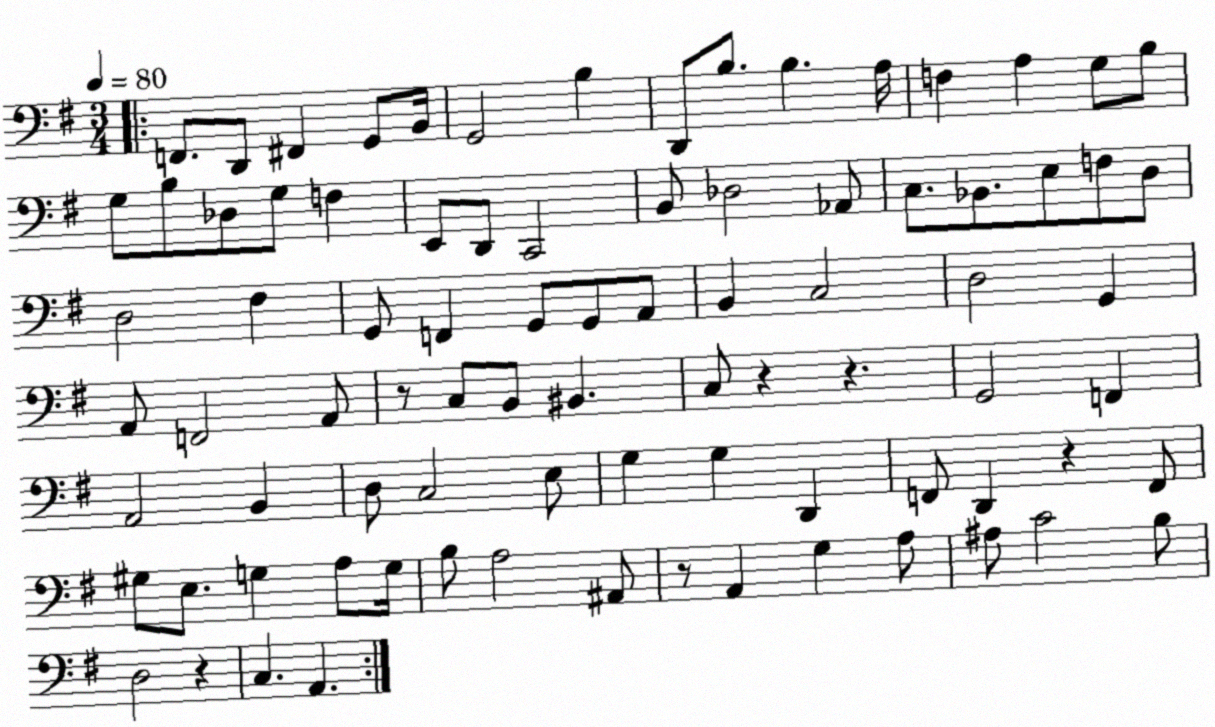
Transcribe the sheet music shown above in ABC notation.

X:1
T:
M:3/4
L:1/8
Q:1/4=80
K:G clef=bass
|: =F,,3/2 D,, ^F,,2 G,, B,,/2 | G,,4 B,2 | D,, B,3/2 B,3 A,/2 | =F,2 A,2 G, B, |
G, B, _D, G, =F,2 | E,, D,, C,,4 | B,, _D,4 _A,, | C,3/2 _B,,3/2 E, =F, D, |
D,4 F,2 | G,, =F,,2 G,, G,, A,, | B,,2 C,4 | D,4 G,,2 |
A,, =F,,4 A,, | z C, B,, ^B,,3 | C, z2 z3 | G,,4 =F,,2 |
A,,4 B,,2 | D, C,4 E, | G,2 G,2 D,,2 | =F,, D,,2 z2 =F,, |
^G, E,3/2 =G,2 A, =G,/2 | B, A,4 ^A,, | z A,,2 G,2 A, | ^A, C4 B, |
D,4 z2 | C,3 A,,3 :|